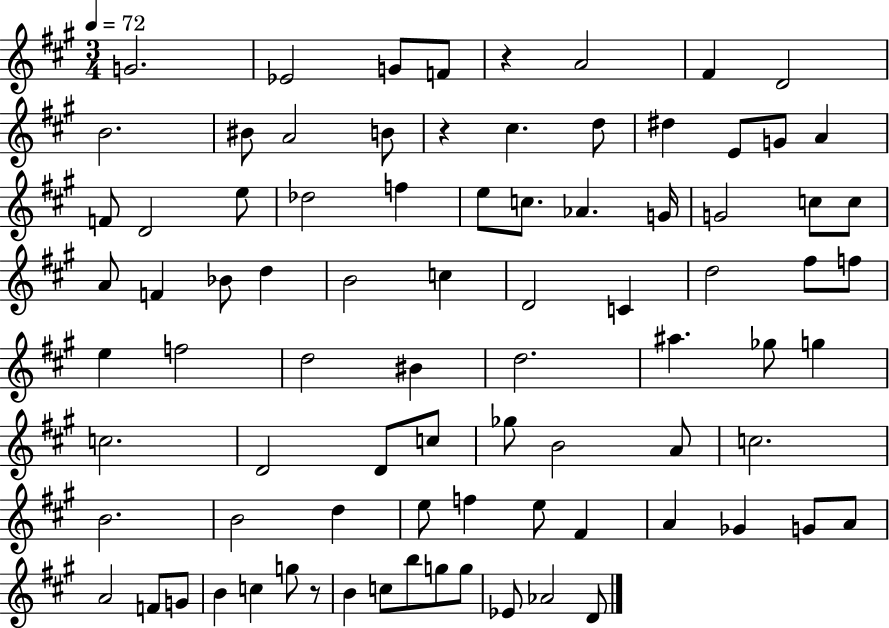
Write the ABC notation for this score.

X:1
T:
M:3/4
L:1/8
Q:1/4=72
K:A
=G6 | _E4 =G =F | z2 A4 | F2 D4 |
B6 | ^B A4 =B | z2 c3 d | ^d2 E =G A2 |
=F D4 e | _d4 =f2 | e =c3/2 _A3 =G/2 | =G4 =c =c |
A =F2 _B d2 | B4 =c2 | D4 =C2 | d4 f =f |
e2 =f4 | d4 ^B2 | d6 | ^a3 _g =g2 |
=c6 | D4 D =c | _g B4 A | =c6 |
B6 | B4 d2 | e =f2 e ^F2 | A2 _G2 =G A |
A4 =F =G | B2 =c2 =g z | B2 =c b =g =g | _E _A4 D |]